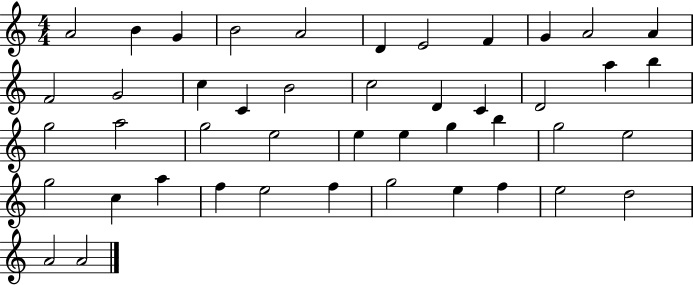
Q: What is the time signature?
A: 4/4